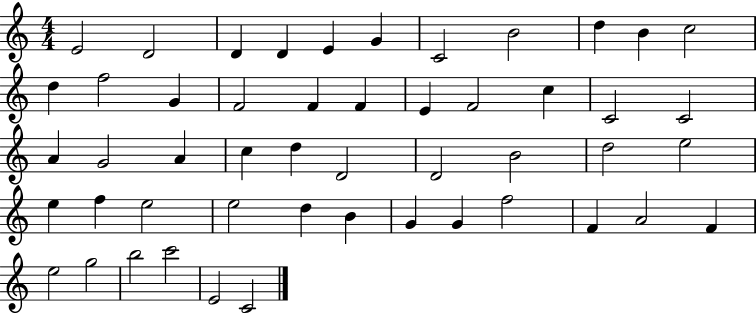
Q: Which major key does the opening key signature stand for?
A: C major